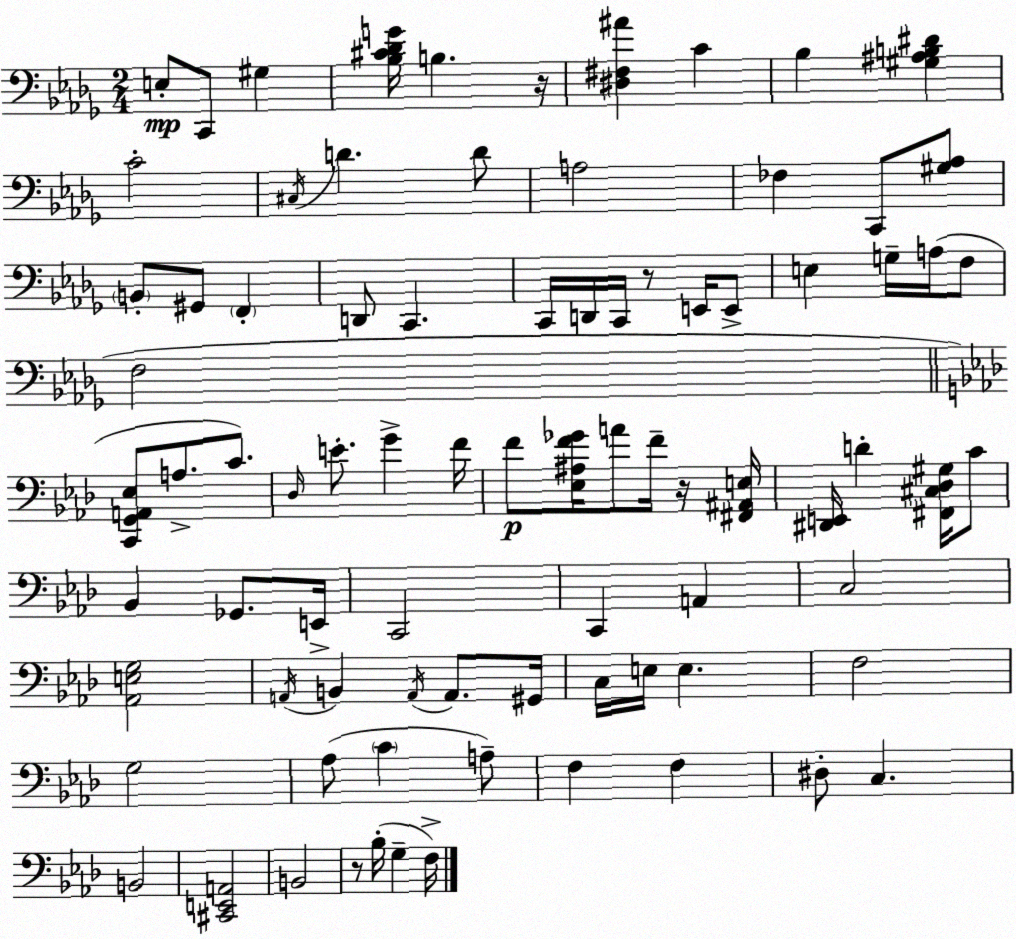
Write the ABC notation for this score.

X:1
T:
M:2/4
L:1/8
K:Bbm clef=bass
!mp!.=E, C,, ^G,2 | [B,^CD=G]/2 =B,3 z/2 | [^D,^F,^A]2 C2 | B,2 [^G,^A,=B,^D]2 |
.C4 | {/^C,/2} =D3 =D | =A,4 | _F,2 C,, [^G,A,] |
.=B,, ^G,, .F,,2 | =D,, C,,3 | C,,/2 =D,,/2 C,,/2 z =E,,/2 !accent!=E,, | =E,2 !tenuto!=G,/2 (=A,/2 F, |
F,4 ||
K:Ab clef=bass
[C,,G,,=A,,E,] !accent!=A,3/2 C3/2) | {D,/2} .=E3/2 !accent!G2 F/2 | !p!F [E,^A,F_G]/2 =A !tenuto!F/2 z/2 [^F,,^A,,=E,]/2 | [^D,,=E,,]/2 .=D2 [^F,,^C,_D,^G,]/2 =C |
B,,2 _G,,3/2 !accent!=E,,/2 | C,,4 | C,,2 =A,,2 | C,4 |
[A,,=E,G,]4 | {/=A,,/2} =B,,2 {/=A,,/2} =A,,3/2 ^G,,/2 | C,/2 =E,/2 =E,3 | F,4 |
G,4 | (A, C2 !tenuto!=A,) | F,2 F,2 | .^D, C,3 |
=B,,4 | [^C,,=E,,=A,,]4 | =B,,4 | z (.B,/2 !tenuto!G,2 !accent!F,/2) |]